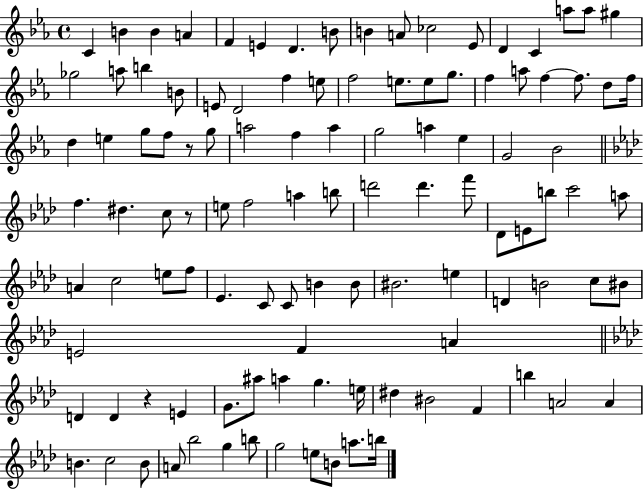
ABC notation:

X:1
T:
M:C
L:1/8
K:Eb
C2 =B2 =B2 =A2 | F2 =E2 D3 =B | =B2 =A _c4 E | D2 C2 =a =a ^g2 |
_g4 =a =b2 =B | =E D4 f2 =e | f4 =e3/2 =e g3/2 | f2 =a f2- f3/2 d f/2 |
d2 =e2 g f z g | =a4 f2 =a2 | g4 =a2 e2 | G4 B4 ||
K:Ab
f3 ^d3 c z | =e f4 =a2 =b | =d'4 =d'3 f' | D =E =b c'4 =a |
=A2 c4 =e f | E3 C C =B2 =B | ^B6 =e2 | =D2 =B4 c ^B |
=E4 F2 =A2 ||
K:Ab
=D2 =D2 z2 =E2 | G3/2 ^a =a2 g3 =e/2 | ^d2 ^B4 F2 | =b2 =A4 =A2 |
=B3 c4 =B | =A b4 g2 =b | g4 =e =B =a3/2 =b/2 |]